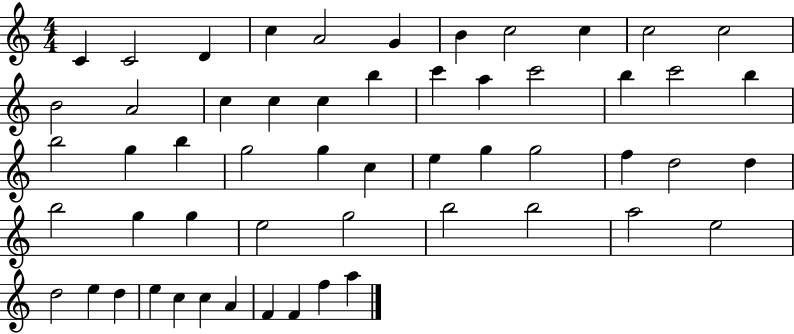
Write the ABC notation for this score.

X:1
T:
M:4/4
L:1/8
K:C
C2 C4 D2 | c2 A4 G2 | B2 c4 c2 | c4 c4 |
B4 A4 | c2 c2 c2 b2 | c'2 a2 c'4 | b2 c'4 b2 |
b4 g2 b2 | g4 g2 c2 | e2 g2 g4 | f2 d4 d2 |
b4 g2 g2 | e4 g4 | b4 b4 | a4 e4 |
d4 e2 d2 | e2 c2 c2 A2 | F2 F2 f2 a2 |]